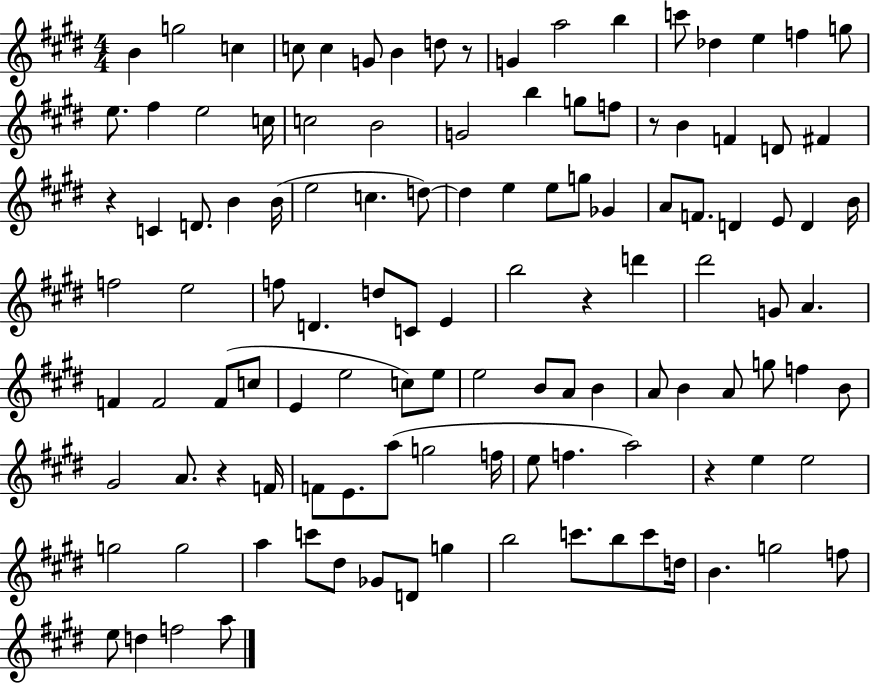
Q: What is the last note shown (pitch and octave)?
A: A5